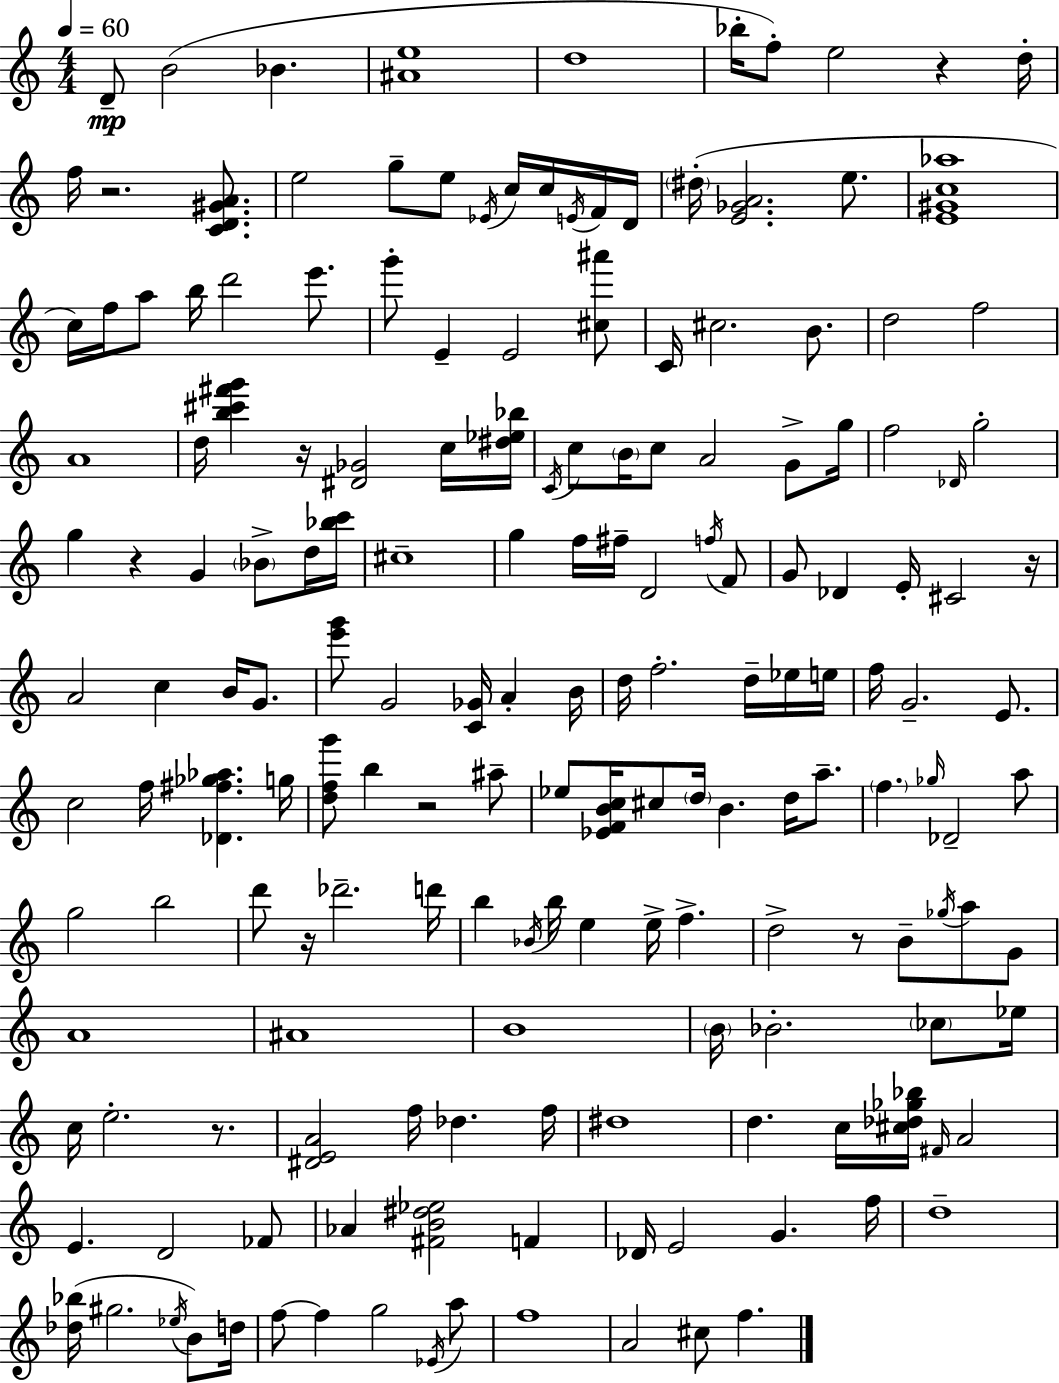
X:1
T:
M:4/4
L:1/8
Q:1/4=60
K:C
!mp!!tenuto!D (B4 _B3 | [^Ae]8 | d8 | ._b/2 .f) e4 z2 .d/2 |
f/2 z6 [CD^GA]3/2 | e4 !tenuto!g e {/_E/2} c/2 c/2 {/=E/2} F/2 D/2 | (.^d/2 [E_GA]6 e3/2 | [E^Gc_a]8 |
c/2) f/2 a b/2 d'4 e'3/2 | .g' !tenuto!E2 E4 [^c^a'] | C/2 ^c6 B3/2 | d4 f4 |
A8 | d/2 [b^c'^f'g']2 z/2 [^D_G]4 =c/2 [^d_e_b]/2 | {/C/2} c B/2 c A4 !accent!G g/2 | f4 {_D/2} .g4 |
g2 z2 G2 !accent!_B d/2 [_bc']/2 | !tenuto!^c8 | g2 f/2 !tenuto!^f/2 D4 {/=f/2} =F | G _D2 .E/2 ^C4 z/2 |
A4 c2 B/2 G3/2 | [e'g'] G4 [C_G]/2 .A2 B/2 | d/2 .f6 !tenuto!d/2 _e/2 =e/2 | f/2 !tenuto!G6 E3/2 |
c4 f/2 [_D^f_g_a]3 =g/2 | [dfg'] b2 z4 !tenuto!^a | _e [_EFBc]/2 ^c d/2 B3 d/2 !tenuto!a3/2 | f3 {_g/2} !tenuto!_D4 a |
g4 b4 | d' z/2 !tenuto!_d'6 =d'/2 | b2 {/_B/2} =b/2 e2 !accent!e/2 !accent!f3 | !accent!d4 z !tenuto!B {/_g/2} a =G |
A8 | ^A8 | B8 | B/2 ._B6 _c _e/2 |
c/2 .e6 z3/2 | [^DEA]4 f/2 _d3 f/2 | ^d8 | d3 c/2 [^c_d_g_b]/2 {^F/2} A4 |
E3 D4 _F | _A2 [^FB^d_e]4 =F2 | _D/2 E4 G3 f/2 | !tenuto!d8 |
([_d_b]/2 ^g6 {/_e/2} =B) =d/2 | f- f2 g4 {/_E/2} a | f8 | A4 ^c f3 |]